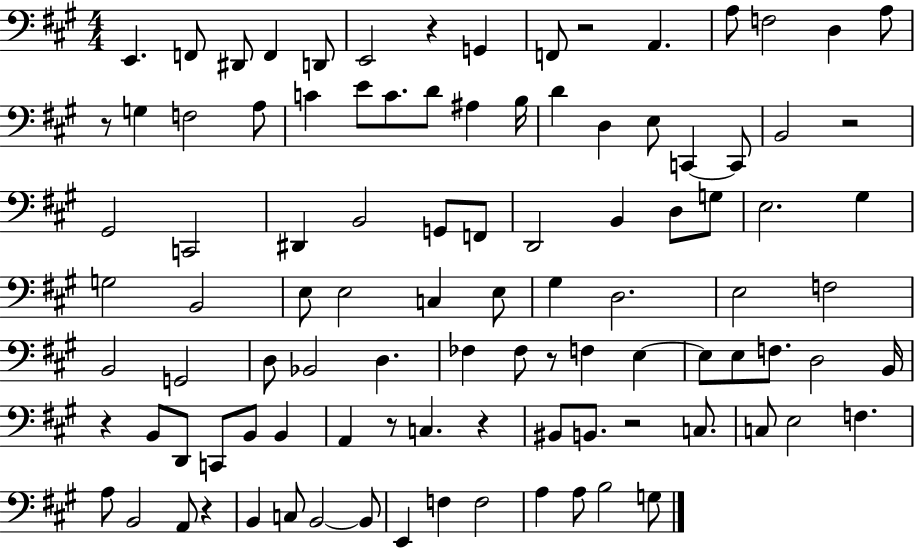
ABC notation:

X:1
T:
M:4/4
L:1/8
K:A clef=bass
E,,3 =F,, ^D,, =F,,2 =D,, | E,,4 z2 =G,,2 | =F,, z4 A,,3 | A, =F,4 D,2 A, |
z =G,2 =F,4 A, | =C2 E =C3/2 D ^A,2 B,/2 | D2 D,2 E, =C,,2- =C,, | B,,4 z4 |
G,,4 =C,,4 | ^D,,2 B,,4 =G,, =F,, | D,,4 B,,2 D, =G, | E,6 G,2 |
=G,4 B,,4 | E, E,4 =C,2 E, | G,2 D,6 | E,4 =F,4 |
B,,4 =G,,4 | D, _B,,4 D,3 | _F,2 _F, z =F,2 E,2- | E, E, =F,3/2 D,4 B,,/2 |
z2 B,, D,, =C,, B,, B,,2 | A,,2 z =C,3 z2 | ^B,, =B,,3/2 z4 =C,3/2 | =C, E,4 =F,3 |
A, B,,4 A,, z2 | B,,2 =C, B,,4- B,, | E,,2 =F,2 =F,4 | A,2 A, B,4 =G, |]